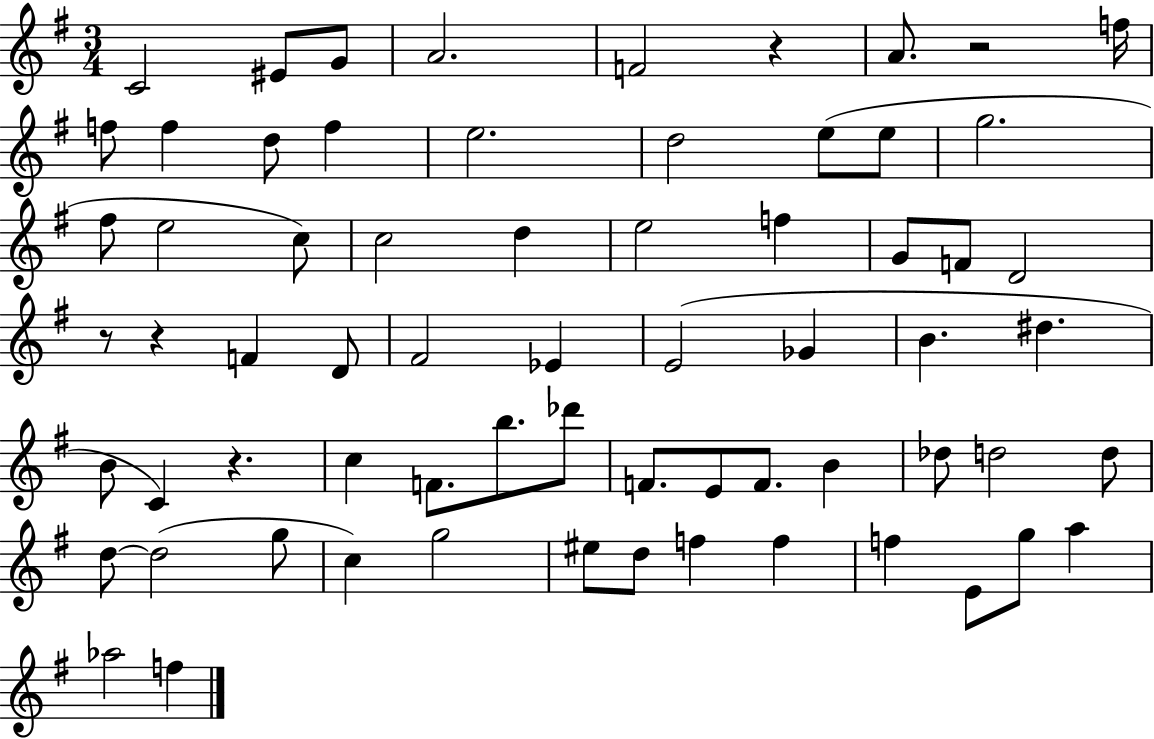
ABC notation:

X:1
T:
M:3/4
L:1/8
K:G
C4 ^E G | A6 | =F4 z2 | A3/2 z4 =f/2 |
=f =f2 d =f2 | e6 | d4 (e e | g6 |
f e4 c) | c4 d2 | e4 =f2 | G =F D4 |
z z2 =F2 D | F4 _E2 | (E4 _G2 | B3 ^d3 |
B C2) z3 | c2 =F3/2 b3/2 _d' | =F3/2 E =F3/2 B2 | _d =d4 =d |
d- (d4 g | c2) g4 | ^e d =f2 =f2 | =f2 E g a2 |
_a4 =f2 |]